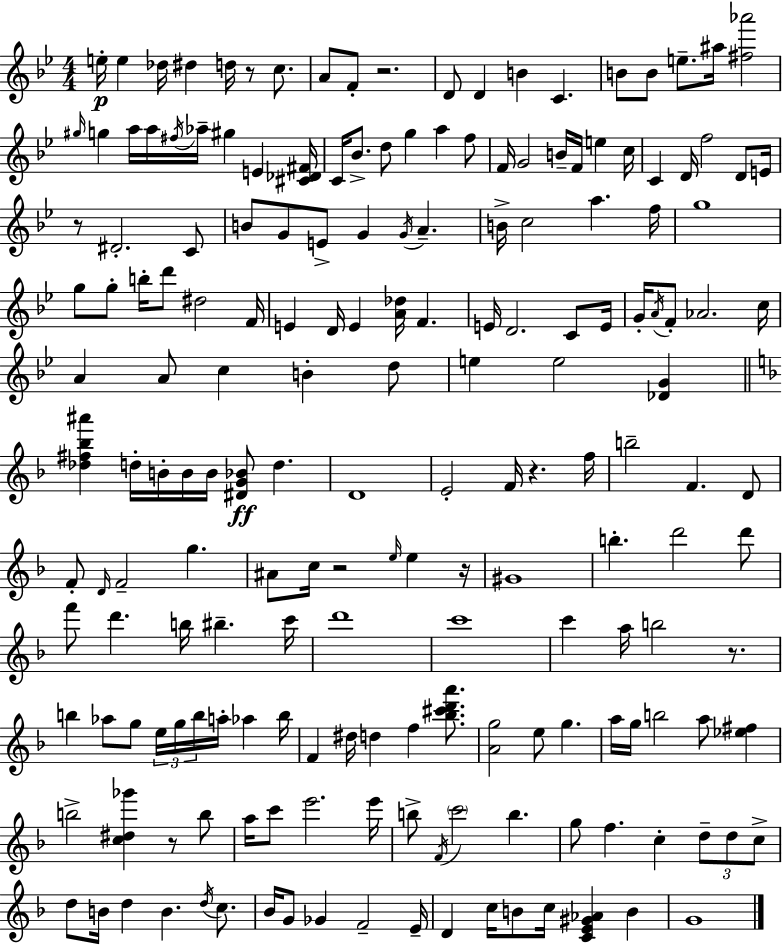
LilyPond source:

{
  \clef treble
  \numericTimeSignature
  \time 4/4
  \key bes \major
  e''16-.\p e''4 des''16 dis''4 d''16 r8 c''8. | a'8 f'8-. r2. | d'8 d'4 b'4 c'4. | b'8 b'8 e''8.-- ais''16 <fis'' aes'''>2 | \break \grace { gis''16 } g''4 a''16 a''16 \acciaccatura { fis''16 } aes''16-- gis''4 e'4 <cis' des' fis'>16 | c'16 bes'8.-> d''8 g''4 a''4 f''8 | f'16 g'2 b'16-- f'16 e''4 c''16 | c'4 d'16 f''2 d'8 e'16 | \break r8 dis'2.-. c'8 | b'8 g'8 e'8-> g'4 \acciaccatura { g'16 } a'4.-- | b'16-> c''2 a''4. f''16 | g''1 | \break g''8 g''8-. b''16-. d'''8 dis''2 f'16 | e'4 d'16 e'4 <a' des''>16 f'4. | e'16 d'2. c'8 e'16 | g'16-. \acciaccatura { a'16 } f'8-. aes'2. c''16 | \break a'4 a'8 c''4 b'4-. d''8 | e''4 e''2 <des' g'>4 | \bar "||" \break \key d \minor <des'' fis'' bes'' ais'''>4 d''16-. b'16-. b'16 b'16 <dis' g' bes'>8\ff d''4. | d'1 | e'2-. f'16 r4. f''16 | b''2-- f'4. d'8 | \break f'8-. \grace { d'16 } f'2-- g''4. | ais'8 c''16 r2 \grace { e''16 } e''4 r16 | gis'1 | b''4.-. d'''2 d'''8 | \break f'''8 d'''4. b''16 bis''4.-- c'''16 | d'''1 | c'''1 | c'''4 a''16 b''2 r8. | \break b''4 aes''8 g''8 \tuplet 3/2 { e''16 g''16 b''16 } a''16-. aes''4 b''16 | f'4 dis''16 d''4 f''4 <bes'' cis''' d''' a'''>8. | <a' g''>2 e''8 g''4. | a''16 g''16 b''2 a''8 <ees'' fis''>4 | \break b''2-> <c'' dis'' ges'''>4 r8 b''8 | a''16 c'''8 e'''2. e'''16 | b''8-> \acciaccatura { f'16 } \parenthesize c'''2 b''4. | g''8 f''4. c''4-. \tuplet 3/2 { d''8-- d''8 c''8-> } | \break d''8 b'16 d''4 b'4. \acciaccatura { d''16 } c''8. | bes'16 g'8 ges'4 f'2-- e'16-- | d'4 c''16 b'8 c''16 <c' e' gis' aes'>4 b'4 | g'1 | \break \bar "|."
}